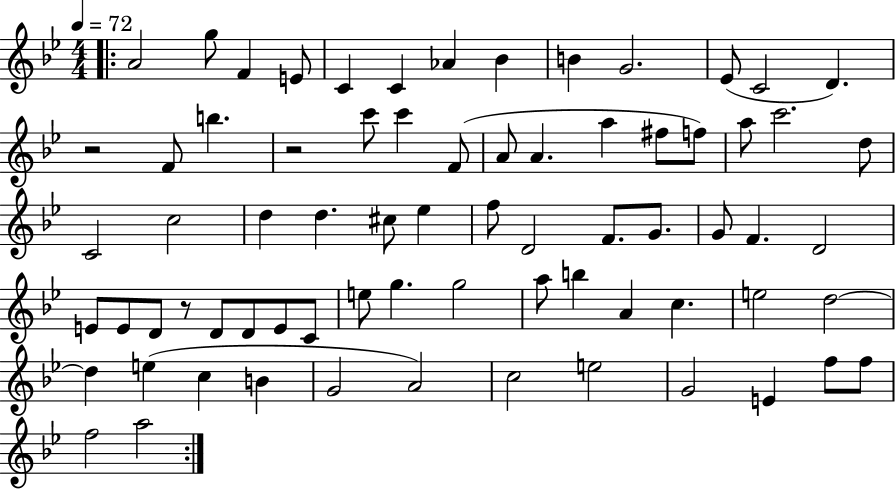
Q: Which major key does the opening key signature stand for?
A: Bb major